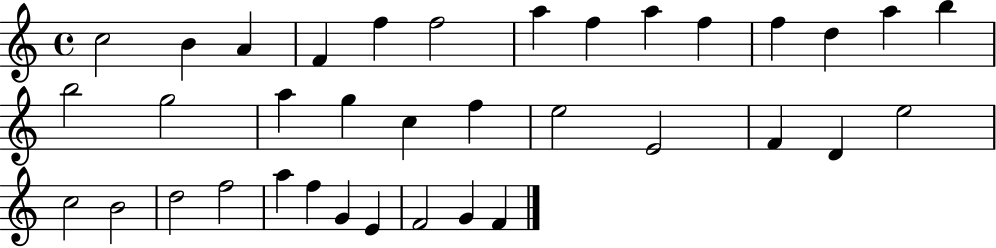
{
  \clef treble
  \time 4/4
  \defaultTimeSignature
  \key c \major
  c''2 b'4 a'4 | f'4 f''4 f''2 | a''4 f''4 a''4 f''4 | f''4 d''4 a''4 b''4 | \break b''2 g''2 | a''4 g''4 c''4 f''4 | e''2 e'2 | f'4 d'4 e''2 | \break c''2 b'2 | d''2 f''2 | a''4 f''4 g'4 e'4 | f'2 g'4 f'4 | \break \bar "|."
}